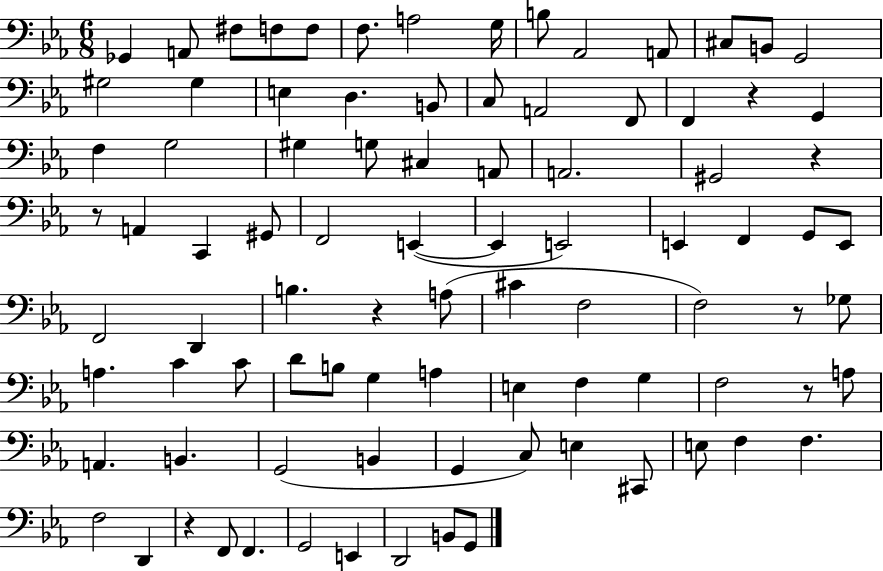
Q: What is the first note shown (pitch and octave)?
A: Gb2